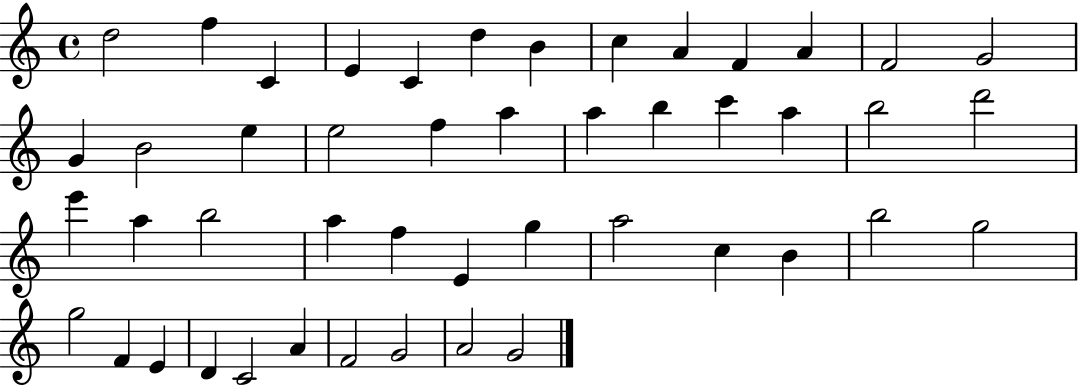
D5/h F5/q C4/q E4/q C4/q D5/q B4/q C5/q A4/q F4/q A4/q F4/h G4/h G4/q B4/h E5/q E5/h F5/q A5/q A5/q B5/q C6/q A5/q B5/h D6/h E6/q A5/q B5/h A5/q F5/q E4/q G5/q A5/h C5/q B4/q B5/h G5/h G5/h F4/q E4/q D4/q C4/h A4/q F4/h G4/h A4/h G4/h